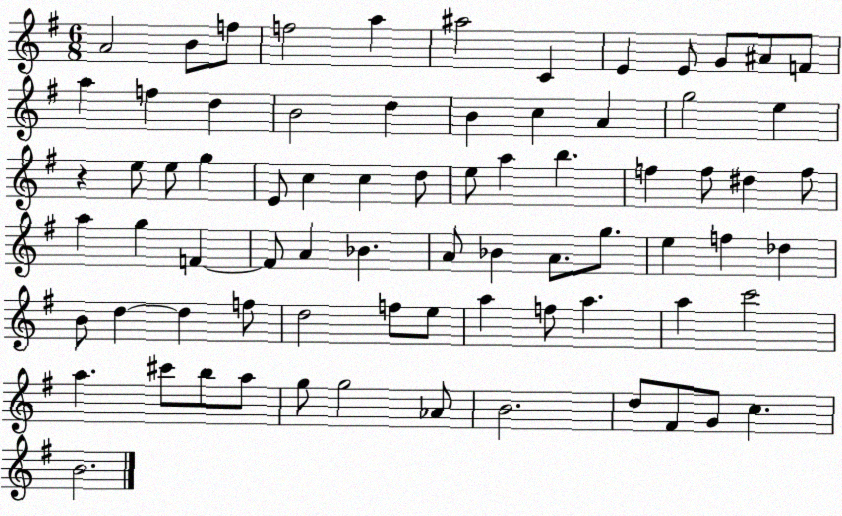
X:1
T:
M:6/8
L:1/8
K:G
A4 B =f | =f4 a2 | ^a4 C2 | E2 E G ^A =F |
a2 =f2 d2 | B4 d2 | B2 c2 A2 | g4 e2 |
z2 e e g2 | E c2 c2 d | e a2 b3 | =f2 =f ^d2 =f |
a2 g2 =F2- | =F A2 _B3 | A _B2 A3/2 g3/2 | e2 =f2 _d2 |
B d2- d2 =f | d4 =f e | a2 =f a3 | a2 c'4 |
a3 ^c' b a | g g4 _A | B6 | d F G c3 |
B6 |]